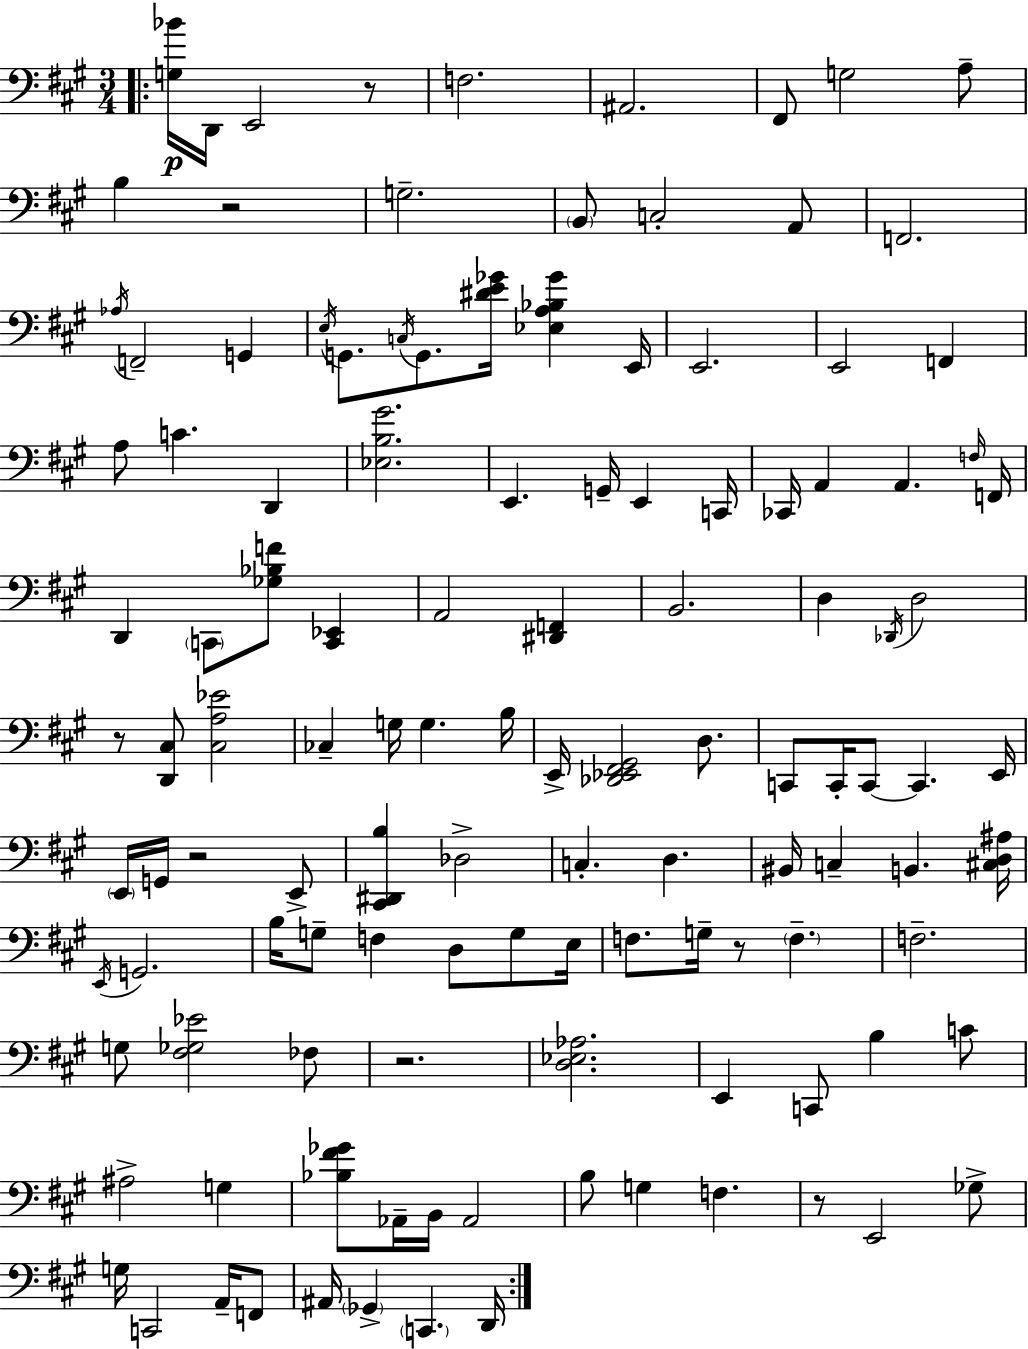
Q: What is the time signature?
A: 3/4